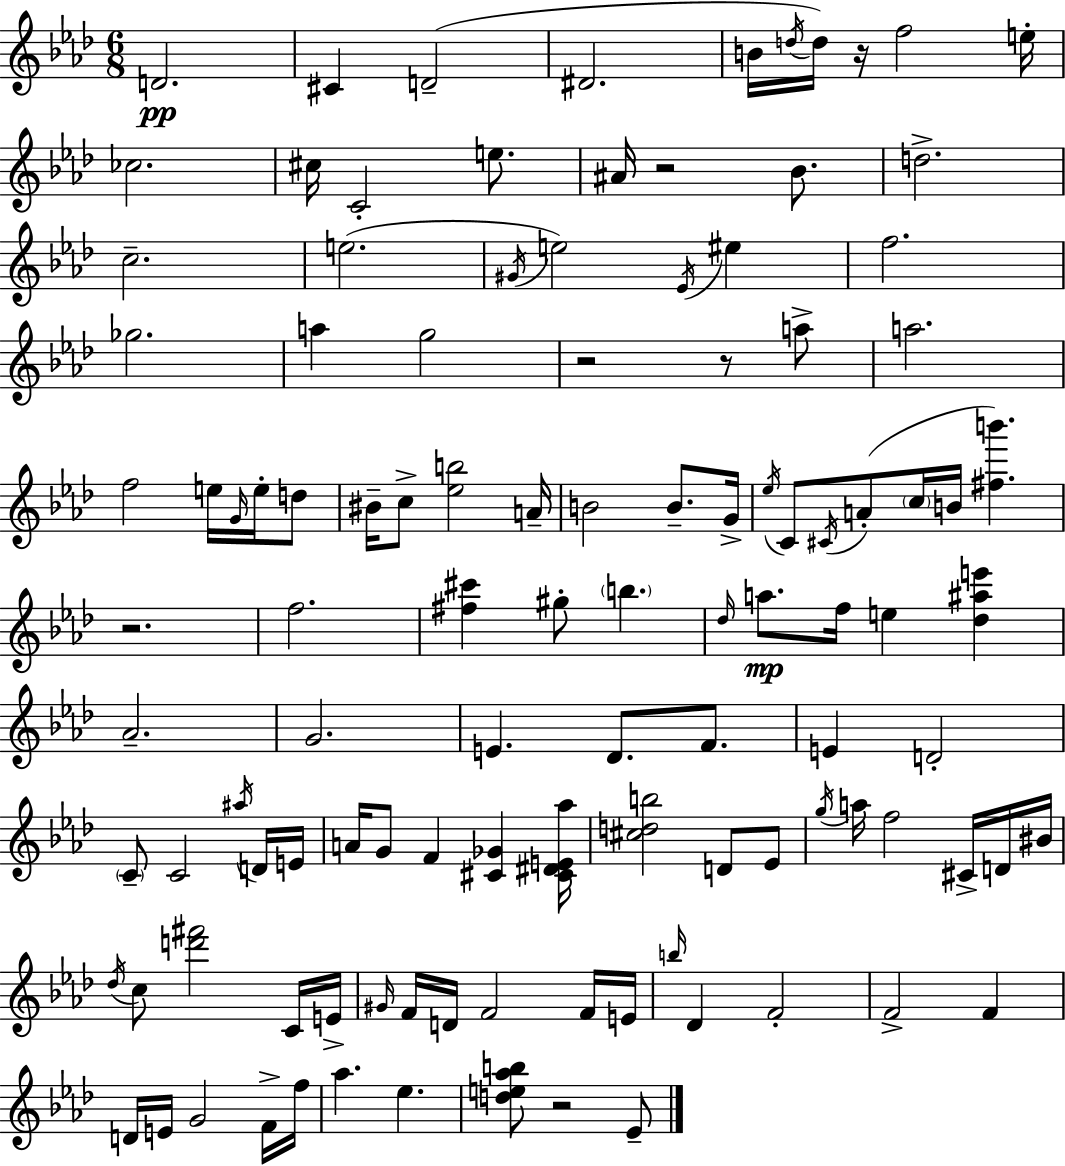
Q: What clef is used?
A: treble